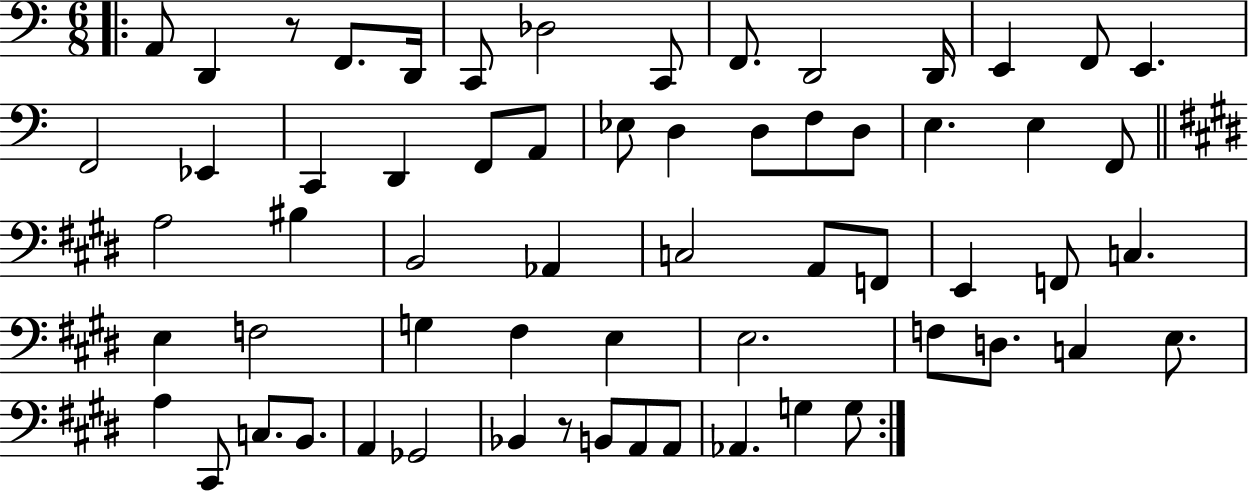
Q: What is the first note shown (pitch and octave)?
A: A2